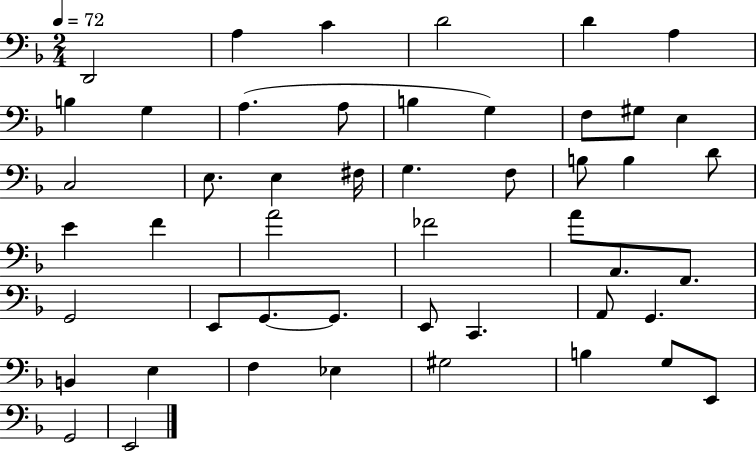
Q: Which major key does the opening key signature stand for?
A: F major